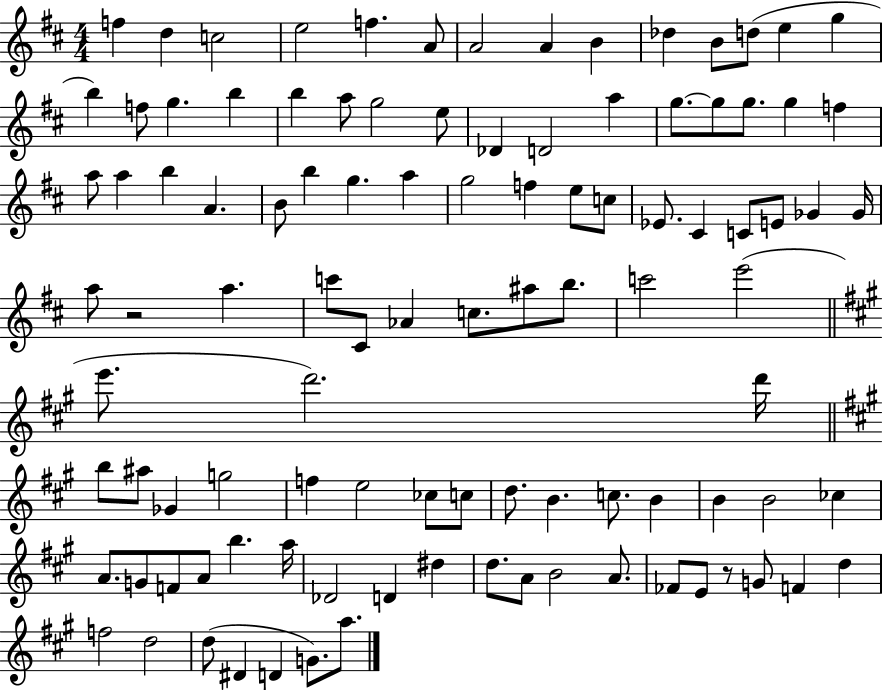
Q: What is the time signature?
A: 4/4